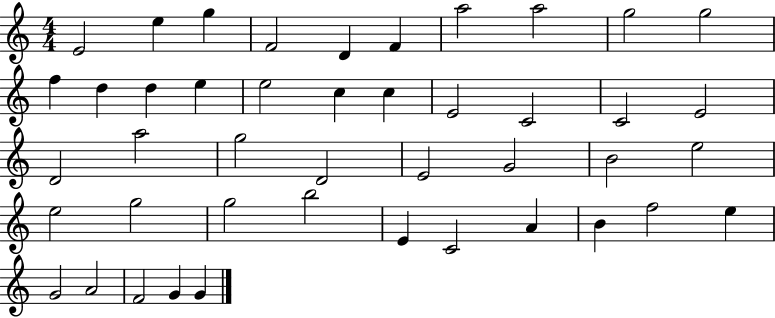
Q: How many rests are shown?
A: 0